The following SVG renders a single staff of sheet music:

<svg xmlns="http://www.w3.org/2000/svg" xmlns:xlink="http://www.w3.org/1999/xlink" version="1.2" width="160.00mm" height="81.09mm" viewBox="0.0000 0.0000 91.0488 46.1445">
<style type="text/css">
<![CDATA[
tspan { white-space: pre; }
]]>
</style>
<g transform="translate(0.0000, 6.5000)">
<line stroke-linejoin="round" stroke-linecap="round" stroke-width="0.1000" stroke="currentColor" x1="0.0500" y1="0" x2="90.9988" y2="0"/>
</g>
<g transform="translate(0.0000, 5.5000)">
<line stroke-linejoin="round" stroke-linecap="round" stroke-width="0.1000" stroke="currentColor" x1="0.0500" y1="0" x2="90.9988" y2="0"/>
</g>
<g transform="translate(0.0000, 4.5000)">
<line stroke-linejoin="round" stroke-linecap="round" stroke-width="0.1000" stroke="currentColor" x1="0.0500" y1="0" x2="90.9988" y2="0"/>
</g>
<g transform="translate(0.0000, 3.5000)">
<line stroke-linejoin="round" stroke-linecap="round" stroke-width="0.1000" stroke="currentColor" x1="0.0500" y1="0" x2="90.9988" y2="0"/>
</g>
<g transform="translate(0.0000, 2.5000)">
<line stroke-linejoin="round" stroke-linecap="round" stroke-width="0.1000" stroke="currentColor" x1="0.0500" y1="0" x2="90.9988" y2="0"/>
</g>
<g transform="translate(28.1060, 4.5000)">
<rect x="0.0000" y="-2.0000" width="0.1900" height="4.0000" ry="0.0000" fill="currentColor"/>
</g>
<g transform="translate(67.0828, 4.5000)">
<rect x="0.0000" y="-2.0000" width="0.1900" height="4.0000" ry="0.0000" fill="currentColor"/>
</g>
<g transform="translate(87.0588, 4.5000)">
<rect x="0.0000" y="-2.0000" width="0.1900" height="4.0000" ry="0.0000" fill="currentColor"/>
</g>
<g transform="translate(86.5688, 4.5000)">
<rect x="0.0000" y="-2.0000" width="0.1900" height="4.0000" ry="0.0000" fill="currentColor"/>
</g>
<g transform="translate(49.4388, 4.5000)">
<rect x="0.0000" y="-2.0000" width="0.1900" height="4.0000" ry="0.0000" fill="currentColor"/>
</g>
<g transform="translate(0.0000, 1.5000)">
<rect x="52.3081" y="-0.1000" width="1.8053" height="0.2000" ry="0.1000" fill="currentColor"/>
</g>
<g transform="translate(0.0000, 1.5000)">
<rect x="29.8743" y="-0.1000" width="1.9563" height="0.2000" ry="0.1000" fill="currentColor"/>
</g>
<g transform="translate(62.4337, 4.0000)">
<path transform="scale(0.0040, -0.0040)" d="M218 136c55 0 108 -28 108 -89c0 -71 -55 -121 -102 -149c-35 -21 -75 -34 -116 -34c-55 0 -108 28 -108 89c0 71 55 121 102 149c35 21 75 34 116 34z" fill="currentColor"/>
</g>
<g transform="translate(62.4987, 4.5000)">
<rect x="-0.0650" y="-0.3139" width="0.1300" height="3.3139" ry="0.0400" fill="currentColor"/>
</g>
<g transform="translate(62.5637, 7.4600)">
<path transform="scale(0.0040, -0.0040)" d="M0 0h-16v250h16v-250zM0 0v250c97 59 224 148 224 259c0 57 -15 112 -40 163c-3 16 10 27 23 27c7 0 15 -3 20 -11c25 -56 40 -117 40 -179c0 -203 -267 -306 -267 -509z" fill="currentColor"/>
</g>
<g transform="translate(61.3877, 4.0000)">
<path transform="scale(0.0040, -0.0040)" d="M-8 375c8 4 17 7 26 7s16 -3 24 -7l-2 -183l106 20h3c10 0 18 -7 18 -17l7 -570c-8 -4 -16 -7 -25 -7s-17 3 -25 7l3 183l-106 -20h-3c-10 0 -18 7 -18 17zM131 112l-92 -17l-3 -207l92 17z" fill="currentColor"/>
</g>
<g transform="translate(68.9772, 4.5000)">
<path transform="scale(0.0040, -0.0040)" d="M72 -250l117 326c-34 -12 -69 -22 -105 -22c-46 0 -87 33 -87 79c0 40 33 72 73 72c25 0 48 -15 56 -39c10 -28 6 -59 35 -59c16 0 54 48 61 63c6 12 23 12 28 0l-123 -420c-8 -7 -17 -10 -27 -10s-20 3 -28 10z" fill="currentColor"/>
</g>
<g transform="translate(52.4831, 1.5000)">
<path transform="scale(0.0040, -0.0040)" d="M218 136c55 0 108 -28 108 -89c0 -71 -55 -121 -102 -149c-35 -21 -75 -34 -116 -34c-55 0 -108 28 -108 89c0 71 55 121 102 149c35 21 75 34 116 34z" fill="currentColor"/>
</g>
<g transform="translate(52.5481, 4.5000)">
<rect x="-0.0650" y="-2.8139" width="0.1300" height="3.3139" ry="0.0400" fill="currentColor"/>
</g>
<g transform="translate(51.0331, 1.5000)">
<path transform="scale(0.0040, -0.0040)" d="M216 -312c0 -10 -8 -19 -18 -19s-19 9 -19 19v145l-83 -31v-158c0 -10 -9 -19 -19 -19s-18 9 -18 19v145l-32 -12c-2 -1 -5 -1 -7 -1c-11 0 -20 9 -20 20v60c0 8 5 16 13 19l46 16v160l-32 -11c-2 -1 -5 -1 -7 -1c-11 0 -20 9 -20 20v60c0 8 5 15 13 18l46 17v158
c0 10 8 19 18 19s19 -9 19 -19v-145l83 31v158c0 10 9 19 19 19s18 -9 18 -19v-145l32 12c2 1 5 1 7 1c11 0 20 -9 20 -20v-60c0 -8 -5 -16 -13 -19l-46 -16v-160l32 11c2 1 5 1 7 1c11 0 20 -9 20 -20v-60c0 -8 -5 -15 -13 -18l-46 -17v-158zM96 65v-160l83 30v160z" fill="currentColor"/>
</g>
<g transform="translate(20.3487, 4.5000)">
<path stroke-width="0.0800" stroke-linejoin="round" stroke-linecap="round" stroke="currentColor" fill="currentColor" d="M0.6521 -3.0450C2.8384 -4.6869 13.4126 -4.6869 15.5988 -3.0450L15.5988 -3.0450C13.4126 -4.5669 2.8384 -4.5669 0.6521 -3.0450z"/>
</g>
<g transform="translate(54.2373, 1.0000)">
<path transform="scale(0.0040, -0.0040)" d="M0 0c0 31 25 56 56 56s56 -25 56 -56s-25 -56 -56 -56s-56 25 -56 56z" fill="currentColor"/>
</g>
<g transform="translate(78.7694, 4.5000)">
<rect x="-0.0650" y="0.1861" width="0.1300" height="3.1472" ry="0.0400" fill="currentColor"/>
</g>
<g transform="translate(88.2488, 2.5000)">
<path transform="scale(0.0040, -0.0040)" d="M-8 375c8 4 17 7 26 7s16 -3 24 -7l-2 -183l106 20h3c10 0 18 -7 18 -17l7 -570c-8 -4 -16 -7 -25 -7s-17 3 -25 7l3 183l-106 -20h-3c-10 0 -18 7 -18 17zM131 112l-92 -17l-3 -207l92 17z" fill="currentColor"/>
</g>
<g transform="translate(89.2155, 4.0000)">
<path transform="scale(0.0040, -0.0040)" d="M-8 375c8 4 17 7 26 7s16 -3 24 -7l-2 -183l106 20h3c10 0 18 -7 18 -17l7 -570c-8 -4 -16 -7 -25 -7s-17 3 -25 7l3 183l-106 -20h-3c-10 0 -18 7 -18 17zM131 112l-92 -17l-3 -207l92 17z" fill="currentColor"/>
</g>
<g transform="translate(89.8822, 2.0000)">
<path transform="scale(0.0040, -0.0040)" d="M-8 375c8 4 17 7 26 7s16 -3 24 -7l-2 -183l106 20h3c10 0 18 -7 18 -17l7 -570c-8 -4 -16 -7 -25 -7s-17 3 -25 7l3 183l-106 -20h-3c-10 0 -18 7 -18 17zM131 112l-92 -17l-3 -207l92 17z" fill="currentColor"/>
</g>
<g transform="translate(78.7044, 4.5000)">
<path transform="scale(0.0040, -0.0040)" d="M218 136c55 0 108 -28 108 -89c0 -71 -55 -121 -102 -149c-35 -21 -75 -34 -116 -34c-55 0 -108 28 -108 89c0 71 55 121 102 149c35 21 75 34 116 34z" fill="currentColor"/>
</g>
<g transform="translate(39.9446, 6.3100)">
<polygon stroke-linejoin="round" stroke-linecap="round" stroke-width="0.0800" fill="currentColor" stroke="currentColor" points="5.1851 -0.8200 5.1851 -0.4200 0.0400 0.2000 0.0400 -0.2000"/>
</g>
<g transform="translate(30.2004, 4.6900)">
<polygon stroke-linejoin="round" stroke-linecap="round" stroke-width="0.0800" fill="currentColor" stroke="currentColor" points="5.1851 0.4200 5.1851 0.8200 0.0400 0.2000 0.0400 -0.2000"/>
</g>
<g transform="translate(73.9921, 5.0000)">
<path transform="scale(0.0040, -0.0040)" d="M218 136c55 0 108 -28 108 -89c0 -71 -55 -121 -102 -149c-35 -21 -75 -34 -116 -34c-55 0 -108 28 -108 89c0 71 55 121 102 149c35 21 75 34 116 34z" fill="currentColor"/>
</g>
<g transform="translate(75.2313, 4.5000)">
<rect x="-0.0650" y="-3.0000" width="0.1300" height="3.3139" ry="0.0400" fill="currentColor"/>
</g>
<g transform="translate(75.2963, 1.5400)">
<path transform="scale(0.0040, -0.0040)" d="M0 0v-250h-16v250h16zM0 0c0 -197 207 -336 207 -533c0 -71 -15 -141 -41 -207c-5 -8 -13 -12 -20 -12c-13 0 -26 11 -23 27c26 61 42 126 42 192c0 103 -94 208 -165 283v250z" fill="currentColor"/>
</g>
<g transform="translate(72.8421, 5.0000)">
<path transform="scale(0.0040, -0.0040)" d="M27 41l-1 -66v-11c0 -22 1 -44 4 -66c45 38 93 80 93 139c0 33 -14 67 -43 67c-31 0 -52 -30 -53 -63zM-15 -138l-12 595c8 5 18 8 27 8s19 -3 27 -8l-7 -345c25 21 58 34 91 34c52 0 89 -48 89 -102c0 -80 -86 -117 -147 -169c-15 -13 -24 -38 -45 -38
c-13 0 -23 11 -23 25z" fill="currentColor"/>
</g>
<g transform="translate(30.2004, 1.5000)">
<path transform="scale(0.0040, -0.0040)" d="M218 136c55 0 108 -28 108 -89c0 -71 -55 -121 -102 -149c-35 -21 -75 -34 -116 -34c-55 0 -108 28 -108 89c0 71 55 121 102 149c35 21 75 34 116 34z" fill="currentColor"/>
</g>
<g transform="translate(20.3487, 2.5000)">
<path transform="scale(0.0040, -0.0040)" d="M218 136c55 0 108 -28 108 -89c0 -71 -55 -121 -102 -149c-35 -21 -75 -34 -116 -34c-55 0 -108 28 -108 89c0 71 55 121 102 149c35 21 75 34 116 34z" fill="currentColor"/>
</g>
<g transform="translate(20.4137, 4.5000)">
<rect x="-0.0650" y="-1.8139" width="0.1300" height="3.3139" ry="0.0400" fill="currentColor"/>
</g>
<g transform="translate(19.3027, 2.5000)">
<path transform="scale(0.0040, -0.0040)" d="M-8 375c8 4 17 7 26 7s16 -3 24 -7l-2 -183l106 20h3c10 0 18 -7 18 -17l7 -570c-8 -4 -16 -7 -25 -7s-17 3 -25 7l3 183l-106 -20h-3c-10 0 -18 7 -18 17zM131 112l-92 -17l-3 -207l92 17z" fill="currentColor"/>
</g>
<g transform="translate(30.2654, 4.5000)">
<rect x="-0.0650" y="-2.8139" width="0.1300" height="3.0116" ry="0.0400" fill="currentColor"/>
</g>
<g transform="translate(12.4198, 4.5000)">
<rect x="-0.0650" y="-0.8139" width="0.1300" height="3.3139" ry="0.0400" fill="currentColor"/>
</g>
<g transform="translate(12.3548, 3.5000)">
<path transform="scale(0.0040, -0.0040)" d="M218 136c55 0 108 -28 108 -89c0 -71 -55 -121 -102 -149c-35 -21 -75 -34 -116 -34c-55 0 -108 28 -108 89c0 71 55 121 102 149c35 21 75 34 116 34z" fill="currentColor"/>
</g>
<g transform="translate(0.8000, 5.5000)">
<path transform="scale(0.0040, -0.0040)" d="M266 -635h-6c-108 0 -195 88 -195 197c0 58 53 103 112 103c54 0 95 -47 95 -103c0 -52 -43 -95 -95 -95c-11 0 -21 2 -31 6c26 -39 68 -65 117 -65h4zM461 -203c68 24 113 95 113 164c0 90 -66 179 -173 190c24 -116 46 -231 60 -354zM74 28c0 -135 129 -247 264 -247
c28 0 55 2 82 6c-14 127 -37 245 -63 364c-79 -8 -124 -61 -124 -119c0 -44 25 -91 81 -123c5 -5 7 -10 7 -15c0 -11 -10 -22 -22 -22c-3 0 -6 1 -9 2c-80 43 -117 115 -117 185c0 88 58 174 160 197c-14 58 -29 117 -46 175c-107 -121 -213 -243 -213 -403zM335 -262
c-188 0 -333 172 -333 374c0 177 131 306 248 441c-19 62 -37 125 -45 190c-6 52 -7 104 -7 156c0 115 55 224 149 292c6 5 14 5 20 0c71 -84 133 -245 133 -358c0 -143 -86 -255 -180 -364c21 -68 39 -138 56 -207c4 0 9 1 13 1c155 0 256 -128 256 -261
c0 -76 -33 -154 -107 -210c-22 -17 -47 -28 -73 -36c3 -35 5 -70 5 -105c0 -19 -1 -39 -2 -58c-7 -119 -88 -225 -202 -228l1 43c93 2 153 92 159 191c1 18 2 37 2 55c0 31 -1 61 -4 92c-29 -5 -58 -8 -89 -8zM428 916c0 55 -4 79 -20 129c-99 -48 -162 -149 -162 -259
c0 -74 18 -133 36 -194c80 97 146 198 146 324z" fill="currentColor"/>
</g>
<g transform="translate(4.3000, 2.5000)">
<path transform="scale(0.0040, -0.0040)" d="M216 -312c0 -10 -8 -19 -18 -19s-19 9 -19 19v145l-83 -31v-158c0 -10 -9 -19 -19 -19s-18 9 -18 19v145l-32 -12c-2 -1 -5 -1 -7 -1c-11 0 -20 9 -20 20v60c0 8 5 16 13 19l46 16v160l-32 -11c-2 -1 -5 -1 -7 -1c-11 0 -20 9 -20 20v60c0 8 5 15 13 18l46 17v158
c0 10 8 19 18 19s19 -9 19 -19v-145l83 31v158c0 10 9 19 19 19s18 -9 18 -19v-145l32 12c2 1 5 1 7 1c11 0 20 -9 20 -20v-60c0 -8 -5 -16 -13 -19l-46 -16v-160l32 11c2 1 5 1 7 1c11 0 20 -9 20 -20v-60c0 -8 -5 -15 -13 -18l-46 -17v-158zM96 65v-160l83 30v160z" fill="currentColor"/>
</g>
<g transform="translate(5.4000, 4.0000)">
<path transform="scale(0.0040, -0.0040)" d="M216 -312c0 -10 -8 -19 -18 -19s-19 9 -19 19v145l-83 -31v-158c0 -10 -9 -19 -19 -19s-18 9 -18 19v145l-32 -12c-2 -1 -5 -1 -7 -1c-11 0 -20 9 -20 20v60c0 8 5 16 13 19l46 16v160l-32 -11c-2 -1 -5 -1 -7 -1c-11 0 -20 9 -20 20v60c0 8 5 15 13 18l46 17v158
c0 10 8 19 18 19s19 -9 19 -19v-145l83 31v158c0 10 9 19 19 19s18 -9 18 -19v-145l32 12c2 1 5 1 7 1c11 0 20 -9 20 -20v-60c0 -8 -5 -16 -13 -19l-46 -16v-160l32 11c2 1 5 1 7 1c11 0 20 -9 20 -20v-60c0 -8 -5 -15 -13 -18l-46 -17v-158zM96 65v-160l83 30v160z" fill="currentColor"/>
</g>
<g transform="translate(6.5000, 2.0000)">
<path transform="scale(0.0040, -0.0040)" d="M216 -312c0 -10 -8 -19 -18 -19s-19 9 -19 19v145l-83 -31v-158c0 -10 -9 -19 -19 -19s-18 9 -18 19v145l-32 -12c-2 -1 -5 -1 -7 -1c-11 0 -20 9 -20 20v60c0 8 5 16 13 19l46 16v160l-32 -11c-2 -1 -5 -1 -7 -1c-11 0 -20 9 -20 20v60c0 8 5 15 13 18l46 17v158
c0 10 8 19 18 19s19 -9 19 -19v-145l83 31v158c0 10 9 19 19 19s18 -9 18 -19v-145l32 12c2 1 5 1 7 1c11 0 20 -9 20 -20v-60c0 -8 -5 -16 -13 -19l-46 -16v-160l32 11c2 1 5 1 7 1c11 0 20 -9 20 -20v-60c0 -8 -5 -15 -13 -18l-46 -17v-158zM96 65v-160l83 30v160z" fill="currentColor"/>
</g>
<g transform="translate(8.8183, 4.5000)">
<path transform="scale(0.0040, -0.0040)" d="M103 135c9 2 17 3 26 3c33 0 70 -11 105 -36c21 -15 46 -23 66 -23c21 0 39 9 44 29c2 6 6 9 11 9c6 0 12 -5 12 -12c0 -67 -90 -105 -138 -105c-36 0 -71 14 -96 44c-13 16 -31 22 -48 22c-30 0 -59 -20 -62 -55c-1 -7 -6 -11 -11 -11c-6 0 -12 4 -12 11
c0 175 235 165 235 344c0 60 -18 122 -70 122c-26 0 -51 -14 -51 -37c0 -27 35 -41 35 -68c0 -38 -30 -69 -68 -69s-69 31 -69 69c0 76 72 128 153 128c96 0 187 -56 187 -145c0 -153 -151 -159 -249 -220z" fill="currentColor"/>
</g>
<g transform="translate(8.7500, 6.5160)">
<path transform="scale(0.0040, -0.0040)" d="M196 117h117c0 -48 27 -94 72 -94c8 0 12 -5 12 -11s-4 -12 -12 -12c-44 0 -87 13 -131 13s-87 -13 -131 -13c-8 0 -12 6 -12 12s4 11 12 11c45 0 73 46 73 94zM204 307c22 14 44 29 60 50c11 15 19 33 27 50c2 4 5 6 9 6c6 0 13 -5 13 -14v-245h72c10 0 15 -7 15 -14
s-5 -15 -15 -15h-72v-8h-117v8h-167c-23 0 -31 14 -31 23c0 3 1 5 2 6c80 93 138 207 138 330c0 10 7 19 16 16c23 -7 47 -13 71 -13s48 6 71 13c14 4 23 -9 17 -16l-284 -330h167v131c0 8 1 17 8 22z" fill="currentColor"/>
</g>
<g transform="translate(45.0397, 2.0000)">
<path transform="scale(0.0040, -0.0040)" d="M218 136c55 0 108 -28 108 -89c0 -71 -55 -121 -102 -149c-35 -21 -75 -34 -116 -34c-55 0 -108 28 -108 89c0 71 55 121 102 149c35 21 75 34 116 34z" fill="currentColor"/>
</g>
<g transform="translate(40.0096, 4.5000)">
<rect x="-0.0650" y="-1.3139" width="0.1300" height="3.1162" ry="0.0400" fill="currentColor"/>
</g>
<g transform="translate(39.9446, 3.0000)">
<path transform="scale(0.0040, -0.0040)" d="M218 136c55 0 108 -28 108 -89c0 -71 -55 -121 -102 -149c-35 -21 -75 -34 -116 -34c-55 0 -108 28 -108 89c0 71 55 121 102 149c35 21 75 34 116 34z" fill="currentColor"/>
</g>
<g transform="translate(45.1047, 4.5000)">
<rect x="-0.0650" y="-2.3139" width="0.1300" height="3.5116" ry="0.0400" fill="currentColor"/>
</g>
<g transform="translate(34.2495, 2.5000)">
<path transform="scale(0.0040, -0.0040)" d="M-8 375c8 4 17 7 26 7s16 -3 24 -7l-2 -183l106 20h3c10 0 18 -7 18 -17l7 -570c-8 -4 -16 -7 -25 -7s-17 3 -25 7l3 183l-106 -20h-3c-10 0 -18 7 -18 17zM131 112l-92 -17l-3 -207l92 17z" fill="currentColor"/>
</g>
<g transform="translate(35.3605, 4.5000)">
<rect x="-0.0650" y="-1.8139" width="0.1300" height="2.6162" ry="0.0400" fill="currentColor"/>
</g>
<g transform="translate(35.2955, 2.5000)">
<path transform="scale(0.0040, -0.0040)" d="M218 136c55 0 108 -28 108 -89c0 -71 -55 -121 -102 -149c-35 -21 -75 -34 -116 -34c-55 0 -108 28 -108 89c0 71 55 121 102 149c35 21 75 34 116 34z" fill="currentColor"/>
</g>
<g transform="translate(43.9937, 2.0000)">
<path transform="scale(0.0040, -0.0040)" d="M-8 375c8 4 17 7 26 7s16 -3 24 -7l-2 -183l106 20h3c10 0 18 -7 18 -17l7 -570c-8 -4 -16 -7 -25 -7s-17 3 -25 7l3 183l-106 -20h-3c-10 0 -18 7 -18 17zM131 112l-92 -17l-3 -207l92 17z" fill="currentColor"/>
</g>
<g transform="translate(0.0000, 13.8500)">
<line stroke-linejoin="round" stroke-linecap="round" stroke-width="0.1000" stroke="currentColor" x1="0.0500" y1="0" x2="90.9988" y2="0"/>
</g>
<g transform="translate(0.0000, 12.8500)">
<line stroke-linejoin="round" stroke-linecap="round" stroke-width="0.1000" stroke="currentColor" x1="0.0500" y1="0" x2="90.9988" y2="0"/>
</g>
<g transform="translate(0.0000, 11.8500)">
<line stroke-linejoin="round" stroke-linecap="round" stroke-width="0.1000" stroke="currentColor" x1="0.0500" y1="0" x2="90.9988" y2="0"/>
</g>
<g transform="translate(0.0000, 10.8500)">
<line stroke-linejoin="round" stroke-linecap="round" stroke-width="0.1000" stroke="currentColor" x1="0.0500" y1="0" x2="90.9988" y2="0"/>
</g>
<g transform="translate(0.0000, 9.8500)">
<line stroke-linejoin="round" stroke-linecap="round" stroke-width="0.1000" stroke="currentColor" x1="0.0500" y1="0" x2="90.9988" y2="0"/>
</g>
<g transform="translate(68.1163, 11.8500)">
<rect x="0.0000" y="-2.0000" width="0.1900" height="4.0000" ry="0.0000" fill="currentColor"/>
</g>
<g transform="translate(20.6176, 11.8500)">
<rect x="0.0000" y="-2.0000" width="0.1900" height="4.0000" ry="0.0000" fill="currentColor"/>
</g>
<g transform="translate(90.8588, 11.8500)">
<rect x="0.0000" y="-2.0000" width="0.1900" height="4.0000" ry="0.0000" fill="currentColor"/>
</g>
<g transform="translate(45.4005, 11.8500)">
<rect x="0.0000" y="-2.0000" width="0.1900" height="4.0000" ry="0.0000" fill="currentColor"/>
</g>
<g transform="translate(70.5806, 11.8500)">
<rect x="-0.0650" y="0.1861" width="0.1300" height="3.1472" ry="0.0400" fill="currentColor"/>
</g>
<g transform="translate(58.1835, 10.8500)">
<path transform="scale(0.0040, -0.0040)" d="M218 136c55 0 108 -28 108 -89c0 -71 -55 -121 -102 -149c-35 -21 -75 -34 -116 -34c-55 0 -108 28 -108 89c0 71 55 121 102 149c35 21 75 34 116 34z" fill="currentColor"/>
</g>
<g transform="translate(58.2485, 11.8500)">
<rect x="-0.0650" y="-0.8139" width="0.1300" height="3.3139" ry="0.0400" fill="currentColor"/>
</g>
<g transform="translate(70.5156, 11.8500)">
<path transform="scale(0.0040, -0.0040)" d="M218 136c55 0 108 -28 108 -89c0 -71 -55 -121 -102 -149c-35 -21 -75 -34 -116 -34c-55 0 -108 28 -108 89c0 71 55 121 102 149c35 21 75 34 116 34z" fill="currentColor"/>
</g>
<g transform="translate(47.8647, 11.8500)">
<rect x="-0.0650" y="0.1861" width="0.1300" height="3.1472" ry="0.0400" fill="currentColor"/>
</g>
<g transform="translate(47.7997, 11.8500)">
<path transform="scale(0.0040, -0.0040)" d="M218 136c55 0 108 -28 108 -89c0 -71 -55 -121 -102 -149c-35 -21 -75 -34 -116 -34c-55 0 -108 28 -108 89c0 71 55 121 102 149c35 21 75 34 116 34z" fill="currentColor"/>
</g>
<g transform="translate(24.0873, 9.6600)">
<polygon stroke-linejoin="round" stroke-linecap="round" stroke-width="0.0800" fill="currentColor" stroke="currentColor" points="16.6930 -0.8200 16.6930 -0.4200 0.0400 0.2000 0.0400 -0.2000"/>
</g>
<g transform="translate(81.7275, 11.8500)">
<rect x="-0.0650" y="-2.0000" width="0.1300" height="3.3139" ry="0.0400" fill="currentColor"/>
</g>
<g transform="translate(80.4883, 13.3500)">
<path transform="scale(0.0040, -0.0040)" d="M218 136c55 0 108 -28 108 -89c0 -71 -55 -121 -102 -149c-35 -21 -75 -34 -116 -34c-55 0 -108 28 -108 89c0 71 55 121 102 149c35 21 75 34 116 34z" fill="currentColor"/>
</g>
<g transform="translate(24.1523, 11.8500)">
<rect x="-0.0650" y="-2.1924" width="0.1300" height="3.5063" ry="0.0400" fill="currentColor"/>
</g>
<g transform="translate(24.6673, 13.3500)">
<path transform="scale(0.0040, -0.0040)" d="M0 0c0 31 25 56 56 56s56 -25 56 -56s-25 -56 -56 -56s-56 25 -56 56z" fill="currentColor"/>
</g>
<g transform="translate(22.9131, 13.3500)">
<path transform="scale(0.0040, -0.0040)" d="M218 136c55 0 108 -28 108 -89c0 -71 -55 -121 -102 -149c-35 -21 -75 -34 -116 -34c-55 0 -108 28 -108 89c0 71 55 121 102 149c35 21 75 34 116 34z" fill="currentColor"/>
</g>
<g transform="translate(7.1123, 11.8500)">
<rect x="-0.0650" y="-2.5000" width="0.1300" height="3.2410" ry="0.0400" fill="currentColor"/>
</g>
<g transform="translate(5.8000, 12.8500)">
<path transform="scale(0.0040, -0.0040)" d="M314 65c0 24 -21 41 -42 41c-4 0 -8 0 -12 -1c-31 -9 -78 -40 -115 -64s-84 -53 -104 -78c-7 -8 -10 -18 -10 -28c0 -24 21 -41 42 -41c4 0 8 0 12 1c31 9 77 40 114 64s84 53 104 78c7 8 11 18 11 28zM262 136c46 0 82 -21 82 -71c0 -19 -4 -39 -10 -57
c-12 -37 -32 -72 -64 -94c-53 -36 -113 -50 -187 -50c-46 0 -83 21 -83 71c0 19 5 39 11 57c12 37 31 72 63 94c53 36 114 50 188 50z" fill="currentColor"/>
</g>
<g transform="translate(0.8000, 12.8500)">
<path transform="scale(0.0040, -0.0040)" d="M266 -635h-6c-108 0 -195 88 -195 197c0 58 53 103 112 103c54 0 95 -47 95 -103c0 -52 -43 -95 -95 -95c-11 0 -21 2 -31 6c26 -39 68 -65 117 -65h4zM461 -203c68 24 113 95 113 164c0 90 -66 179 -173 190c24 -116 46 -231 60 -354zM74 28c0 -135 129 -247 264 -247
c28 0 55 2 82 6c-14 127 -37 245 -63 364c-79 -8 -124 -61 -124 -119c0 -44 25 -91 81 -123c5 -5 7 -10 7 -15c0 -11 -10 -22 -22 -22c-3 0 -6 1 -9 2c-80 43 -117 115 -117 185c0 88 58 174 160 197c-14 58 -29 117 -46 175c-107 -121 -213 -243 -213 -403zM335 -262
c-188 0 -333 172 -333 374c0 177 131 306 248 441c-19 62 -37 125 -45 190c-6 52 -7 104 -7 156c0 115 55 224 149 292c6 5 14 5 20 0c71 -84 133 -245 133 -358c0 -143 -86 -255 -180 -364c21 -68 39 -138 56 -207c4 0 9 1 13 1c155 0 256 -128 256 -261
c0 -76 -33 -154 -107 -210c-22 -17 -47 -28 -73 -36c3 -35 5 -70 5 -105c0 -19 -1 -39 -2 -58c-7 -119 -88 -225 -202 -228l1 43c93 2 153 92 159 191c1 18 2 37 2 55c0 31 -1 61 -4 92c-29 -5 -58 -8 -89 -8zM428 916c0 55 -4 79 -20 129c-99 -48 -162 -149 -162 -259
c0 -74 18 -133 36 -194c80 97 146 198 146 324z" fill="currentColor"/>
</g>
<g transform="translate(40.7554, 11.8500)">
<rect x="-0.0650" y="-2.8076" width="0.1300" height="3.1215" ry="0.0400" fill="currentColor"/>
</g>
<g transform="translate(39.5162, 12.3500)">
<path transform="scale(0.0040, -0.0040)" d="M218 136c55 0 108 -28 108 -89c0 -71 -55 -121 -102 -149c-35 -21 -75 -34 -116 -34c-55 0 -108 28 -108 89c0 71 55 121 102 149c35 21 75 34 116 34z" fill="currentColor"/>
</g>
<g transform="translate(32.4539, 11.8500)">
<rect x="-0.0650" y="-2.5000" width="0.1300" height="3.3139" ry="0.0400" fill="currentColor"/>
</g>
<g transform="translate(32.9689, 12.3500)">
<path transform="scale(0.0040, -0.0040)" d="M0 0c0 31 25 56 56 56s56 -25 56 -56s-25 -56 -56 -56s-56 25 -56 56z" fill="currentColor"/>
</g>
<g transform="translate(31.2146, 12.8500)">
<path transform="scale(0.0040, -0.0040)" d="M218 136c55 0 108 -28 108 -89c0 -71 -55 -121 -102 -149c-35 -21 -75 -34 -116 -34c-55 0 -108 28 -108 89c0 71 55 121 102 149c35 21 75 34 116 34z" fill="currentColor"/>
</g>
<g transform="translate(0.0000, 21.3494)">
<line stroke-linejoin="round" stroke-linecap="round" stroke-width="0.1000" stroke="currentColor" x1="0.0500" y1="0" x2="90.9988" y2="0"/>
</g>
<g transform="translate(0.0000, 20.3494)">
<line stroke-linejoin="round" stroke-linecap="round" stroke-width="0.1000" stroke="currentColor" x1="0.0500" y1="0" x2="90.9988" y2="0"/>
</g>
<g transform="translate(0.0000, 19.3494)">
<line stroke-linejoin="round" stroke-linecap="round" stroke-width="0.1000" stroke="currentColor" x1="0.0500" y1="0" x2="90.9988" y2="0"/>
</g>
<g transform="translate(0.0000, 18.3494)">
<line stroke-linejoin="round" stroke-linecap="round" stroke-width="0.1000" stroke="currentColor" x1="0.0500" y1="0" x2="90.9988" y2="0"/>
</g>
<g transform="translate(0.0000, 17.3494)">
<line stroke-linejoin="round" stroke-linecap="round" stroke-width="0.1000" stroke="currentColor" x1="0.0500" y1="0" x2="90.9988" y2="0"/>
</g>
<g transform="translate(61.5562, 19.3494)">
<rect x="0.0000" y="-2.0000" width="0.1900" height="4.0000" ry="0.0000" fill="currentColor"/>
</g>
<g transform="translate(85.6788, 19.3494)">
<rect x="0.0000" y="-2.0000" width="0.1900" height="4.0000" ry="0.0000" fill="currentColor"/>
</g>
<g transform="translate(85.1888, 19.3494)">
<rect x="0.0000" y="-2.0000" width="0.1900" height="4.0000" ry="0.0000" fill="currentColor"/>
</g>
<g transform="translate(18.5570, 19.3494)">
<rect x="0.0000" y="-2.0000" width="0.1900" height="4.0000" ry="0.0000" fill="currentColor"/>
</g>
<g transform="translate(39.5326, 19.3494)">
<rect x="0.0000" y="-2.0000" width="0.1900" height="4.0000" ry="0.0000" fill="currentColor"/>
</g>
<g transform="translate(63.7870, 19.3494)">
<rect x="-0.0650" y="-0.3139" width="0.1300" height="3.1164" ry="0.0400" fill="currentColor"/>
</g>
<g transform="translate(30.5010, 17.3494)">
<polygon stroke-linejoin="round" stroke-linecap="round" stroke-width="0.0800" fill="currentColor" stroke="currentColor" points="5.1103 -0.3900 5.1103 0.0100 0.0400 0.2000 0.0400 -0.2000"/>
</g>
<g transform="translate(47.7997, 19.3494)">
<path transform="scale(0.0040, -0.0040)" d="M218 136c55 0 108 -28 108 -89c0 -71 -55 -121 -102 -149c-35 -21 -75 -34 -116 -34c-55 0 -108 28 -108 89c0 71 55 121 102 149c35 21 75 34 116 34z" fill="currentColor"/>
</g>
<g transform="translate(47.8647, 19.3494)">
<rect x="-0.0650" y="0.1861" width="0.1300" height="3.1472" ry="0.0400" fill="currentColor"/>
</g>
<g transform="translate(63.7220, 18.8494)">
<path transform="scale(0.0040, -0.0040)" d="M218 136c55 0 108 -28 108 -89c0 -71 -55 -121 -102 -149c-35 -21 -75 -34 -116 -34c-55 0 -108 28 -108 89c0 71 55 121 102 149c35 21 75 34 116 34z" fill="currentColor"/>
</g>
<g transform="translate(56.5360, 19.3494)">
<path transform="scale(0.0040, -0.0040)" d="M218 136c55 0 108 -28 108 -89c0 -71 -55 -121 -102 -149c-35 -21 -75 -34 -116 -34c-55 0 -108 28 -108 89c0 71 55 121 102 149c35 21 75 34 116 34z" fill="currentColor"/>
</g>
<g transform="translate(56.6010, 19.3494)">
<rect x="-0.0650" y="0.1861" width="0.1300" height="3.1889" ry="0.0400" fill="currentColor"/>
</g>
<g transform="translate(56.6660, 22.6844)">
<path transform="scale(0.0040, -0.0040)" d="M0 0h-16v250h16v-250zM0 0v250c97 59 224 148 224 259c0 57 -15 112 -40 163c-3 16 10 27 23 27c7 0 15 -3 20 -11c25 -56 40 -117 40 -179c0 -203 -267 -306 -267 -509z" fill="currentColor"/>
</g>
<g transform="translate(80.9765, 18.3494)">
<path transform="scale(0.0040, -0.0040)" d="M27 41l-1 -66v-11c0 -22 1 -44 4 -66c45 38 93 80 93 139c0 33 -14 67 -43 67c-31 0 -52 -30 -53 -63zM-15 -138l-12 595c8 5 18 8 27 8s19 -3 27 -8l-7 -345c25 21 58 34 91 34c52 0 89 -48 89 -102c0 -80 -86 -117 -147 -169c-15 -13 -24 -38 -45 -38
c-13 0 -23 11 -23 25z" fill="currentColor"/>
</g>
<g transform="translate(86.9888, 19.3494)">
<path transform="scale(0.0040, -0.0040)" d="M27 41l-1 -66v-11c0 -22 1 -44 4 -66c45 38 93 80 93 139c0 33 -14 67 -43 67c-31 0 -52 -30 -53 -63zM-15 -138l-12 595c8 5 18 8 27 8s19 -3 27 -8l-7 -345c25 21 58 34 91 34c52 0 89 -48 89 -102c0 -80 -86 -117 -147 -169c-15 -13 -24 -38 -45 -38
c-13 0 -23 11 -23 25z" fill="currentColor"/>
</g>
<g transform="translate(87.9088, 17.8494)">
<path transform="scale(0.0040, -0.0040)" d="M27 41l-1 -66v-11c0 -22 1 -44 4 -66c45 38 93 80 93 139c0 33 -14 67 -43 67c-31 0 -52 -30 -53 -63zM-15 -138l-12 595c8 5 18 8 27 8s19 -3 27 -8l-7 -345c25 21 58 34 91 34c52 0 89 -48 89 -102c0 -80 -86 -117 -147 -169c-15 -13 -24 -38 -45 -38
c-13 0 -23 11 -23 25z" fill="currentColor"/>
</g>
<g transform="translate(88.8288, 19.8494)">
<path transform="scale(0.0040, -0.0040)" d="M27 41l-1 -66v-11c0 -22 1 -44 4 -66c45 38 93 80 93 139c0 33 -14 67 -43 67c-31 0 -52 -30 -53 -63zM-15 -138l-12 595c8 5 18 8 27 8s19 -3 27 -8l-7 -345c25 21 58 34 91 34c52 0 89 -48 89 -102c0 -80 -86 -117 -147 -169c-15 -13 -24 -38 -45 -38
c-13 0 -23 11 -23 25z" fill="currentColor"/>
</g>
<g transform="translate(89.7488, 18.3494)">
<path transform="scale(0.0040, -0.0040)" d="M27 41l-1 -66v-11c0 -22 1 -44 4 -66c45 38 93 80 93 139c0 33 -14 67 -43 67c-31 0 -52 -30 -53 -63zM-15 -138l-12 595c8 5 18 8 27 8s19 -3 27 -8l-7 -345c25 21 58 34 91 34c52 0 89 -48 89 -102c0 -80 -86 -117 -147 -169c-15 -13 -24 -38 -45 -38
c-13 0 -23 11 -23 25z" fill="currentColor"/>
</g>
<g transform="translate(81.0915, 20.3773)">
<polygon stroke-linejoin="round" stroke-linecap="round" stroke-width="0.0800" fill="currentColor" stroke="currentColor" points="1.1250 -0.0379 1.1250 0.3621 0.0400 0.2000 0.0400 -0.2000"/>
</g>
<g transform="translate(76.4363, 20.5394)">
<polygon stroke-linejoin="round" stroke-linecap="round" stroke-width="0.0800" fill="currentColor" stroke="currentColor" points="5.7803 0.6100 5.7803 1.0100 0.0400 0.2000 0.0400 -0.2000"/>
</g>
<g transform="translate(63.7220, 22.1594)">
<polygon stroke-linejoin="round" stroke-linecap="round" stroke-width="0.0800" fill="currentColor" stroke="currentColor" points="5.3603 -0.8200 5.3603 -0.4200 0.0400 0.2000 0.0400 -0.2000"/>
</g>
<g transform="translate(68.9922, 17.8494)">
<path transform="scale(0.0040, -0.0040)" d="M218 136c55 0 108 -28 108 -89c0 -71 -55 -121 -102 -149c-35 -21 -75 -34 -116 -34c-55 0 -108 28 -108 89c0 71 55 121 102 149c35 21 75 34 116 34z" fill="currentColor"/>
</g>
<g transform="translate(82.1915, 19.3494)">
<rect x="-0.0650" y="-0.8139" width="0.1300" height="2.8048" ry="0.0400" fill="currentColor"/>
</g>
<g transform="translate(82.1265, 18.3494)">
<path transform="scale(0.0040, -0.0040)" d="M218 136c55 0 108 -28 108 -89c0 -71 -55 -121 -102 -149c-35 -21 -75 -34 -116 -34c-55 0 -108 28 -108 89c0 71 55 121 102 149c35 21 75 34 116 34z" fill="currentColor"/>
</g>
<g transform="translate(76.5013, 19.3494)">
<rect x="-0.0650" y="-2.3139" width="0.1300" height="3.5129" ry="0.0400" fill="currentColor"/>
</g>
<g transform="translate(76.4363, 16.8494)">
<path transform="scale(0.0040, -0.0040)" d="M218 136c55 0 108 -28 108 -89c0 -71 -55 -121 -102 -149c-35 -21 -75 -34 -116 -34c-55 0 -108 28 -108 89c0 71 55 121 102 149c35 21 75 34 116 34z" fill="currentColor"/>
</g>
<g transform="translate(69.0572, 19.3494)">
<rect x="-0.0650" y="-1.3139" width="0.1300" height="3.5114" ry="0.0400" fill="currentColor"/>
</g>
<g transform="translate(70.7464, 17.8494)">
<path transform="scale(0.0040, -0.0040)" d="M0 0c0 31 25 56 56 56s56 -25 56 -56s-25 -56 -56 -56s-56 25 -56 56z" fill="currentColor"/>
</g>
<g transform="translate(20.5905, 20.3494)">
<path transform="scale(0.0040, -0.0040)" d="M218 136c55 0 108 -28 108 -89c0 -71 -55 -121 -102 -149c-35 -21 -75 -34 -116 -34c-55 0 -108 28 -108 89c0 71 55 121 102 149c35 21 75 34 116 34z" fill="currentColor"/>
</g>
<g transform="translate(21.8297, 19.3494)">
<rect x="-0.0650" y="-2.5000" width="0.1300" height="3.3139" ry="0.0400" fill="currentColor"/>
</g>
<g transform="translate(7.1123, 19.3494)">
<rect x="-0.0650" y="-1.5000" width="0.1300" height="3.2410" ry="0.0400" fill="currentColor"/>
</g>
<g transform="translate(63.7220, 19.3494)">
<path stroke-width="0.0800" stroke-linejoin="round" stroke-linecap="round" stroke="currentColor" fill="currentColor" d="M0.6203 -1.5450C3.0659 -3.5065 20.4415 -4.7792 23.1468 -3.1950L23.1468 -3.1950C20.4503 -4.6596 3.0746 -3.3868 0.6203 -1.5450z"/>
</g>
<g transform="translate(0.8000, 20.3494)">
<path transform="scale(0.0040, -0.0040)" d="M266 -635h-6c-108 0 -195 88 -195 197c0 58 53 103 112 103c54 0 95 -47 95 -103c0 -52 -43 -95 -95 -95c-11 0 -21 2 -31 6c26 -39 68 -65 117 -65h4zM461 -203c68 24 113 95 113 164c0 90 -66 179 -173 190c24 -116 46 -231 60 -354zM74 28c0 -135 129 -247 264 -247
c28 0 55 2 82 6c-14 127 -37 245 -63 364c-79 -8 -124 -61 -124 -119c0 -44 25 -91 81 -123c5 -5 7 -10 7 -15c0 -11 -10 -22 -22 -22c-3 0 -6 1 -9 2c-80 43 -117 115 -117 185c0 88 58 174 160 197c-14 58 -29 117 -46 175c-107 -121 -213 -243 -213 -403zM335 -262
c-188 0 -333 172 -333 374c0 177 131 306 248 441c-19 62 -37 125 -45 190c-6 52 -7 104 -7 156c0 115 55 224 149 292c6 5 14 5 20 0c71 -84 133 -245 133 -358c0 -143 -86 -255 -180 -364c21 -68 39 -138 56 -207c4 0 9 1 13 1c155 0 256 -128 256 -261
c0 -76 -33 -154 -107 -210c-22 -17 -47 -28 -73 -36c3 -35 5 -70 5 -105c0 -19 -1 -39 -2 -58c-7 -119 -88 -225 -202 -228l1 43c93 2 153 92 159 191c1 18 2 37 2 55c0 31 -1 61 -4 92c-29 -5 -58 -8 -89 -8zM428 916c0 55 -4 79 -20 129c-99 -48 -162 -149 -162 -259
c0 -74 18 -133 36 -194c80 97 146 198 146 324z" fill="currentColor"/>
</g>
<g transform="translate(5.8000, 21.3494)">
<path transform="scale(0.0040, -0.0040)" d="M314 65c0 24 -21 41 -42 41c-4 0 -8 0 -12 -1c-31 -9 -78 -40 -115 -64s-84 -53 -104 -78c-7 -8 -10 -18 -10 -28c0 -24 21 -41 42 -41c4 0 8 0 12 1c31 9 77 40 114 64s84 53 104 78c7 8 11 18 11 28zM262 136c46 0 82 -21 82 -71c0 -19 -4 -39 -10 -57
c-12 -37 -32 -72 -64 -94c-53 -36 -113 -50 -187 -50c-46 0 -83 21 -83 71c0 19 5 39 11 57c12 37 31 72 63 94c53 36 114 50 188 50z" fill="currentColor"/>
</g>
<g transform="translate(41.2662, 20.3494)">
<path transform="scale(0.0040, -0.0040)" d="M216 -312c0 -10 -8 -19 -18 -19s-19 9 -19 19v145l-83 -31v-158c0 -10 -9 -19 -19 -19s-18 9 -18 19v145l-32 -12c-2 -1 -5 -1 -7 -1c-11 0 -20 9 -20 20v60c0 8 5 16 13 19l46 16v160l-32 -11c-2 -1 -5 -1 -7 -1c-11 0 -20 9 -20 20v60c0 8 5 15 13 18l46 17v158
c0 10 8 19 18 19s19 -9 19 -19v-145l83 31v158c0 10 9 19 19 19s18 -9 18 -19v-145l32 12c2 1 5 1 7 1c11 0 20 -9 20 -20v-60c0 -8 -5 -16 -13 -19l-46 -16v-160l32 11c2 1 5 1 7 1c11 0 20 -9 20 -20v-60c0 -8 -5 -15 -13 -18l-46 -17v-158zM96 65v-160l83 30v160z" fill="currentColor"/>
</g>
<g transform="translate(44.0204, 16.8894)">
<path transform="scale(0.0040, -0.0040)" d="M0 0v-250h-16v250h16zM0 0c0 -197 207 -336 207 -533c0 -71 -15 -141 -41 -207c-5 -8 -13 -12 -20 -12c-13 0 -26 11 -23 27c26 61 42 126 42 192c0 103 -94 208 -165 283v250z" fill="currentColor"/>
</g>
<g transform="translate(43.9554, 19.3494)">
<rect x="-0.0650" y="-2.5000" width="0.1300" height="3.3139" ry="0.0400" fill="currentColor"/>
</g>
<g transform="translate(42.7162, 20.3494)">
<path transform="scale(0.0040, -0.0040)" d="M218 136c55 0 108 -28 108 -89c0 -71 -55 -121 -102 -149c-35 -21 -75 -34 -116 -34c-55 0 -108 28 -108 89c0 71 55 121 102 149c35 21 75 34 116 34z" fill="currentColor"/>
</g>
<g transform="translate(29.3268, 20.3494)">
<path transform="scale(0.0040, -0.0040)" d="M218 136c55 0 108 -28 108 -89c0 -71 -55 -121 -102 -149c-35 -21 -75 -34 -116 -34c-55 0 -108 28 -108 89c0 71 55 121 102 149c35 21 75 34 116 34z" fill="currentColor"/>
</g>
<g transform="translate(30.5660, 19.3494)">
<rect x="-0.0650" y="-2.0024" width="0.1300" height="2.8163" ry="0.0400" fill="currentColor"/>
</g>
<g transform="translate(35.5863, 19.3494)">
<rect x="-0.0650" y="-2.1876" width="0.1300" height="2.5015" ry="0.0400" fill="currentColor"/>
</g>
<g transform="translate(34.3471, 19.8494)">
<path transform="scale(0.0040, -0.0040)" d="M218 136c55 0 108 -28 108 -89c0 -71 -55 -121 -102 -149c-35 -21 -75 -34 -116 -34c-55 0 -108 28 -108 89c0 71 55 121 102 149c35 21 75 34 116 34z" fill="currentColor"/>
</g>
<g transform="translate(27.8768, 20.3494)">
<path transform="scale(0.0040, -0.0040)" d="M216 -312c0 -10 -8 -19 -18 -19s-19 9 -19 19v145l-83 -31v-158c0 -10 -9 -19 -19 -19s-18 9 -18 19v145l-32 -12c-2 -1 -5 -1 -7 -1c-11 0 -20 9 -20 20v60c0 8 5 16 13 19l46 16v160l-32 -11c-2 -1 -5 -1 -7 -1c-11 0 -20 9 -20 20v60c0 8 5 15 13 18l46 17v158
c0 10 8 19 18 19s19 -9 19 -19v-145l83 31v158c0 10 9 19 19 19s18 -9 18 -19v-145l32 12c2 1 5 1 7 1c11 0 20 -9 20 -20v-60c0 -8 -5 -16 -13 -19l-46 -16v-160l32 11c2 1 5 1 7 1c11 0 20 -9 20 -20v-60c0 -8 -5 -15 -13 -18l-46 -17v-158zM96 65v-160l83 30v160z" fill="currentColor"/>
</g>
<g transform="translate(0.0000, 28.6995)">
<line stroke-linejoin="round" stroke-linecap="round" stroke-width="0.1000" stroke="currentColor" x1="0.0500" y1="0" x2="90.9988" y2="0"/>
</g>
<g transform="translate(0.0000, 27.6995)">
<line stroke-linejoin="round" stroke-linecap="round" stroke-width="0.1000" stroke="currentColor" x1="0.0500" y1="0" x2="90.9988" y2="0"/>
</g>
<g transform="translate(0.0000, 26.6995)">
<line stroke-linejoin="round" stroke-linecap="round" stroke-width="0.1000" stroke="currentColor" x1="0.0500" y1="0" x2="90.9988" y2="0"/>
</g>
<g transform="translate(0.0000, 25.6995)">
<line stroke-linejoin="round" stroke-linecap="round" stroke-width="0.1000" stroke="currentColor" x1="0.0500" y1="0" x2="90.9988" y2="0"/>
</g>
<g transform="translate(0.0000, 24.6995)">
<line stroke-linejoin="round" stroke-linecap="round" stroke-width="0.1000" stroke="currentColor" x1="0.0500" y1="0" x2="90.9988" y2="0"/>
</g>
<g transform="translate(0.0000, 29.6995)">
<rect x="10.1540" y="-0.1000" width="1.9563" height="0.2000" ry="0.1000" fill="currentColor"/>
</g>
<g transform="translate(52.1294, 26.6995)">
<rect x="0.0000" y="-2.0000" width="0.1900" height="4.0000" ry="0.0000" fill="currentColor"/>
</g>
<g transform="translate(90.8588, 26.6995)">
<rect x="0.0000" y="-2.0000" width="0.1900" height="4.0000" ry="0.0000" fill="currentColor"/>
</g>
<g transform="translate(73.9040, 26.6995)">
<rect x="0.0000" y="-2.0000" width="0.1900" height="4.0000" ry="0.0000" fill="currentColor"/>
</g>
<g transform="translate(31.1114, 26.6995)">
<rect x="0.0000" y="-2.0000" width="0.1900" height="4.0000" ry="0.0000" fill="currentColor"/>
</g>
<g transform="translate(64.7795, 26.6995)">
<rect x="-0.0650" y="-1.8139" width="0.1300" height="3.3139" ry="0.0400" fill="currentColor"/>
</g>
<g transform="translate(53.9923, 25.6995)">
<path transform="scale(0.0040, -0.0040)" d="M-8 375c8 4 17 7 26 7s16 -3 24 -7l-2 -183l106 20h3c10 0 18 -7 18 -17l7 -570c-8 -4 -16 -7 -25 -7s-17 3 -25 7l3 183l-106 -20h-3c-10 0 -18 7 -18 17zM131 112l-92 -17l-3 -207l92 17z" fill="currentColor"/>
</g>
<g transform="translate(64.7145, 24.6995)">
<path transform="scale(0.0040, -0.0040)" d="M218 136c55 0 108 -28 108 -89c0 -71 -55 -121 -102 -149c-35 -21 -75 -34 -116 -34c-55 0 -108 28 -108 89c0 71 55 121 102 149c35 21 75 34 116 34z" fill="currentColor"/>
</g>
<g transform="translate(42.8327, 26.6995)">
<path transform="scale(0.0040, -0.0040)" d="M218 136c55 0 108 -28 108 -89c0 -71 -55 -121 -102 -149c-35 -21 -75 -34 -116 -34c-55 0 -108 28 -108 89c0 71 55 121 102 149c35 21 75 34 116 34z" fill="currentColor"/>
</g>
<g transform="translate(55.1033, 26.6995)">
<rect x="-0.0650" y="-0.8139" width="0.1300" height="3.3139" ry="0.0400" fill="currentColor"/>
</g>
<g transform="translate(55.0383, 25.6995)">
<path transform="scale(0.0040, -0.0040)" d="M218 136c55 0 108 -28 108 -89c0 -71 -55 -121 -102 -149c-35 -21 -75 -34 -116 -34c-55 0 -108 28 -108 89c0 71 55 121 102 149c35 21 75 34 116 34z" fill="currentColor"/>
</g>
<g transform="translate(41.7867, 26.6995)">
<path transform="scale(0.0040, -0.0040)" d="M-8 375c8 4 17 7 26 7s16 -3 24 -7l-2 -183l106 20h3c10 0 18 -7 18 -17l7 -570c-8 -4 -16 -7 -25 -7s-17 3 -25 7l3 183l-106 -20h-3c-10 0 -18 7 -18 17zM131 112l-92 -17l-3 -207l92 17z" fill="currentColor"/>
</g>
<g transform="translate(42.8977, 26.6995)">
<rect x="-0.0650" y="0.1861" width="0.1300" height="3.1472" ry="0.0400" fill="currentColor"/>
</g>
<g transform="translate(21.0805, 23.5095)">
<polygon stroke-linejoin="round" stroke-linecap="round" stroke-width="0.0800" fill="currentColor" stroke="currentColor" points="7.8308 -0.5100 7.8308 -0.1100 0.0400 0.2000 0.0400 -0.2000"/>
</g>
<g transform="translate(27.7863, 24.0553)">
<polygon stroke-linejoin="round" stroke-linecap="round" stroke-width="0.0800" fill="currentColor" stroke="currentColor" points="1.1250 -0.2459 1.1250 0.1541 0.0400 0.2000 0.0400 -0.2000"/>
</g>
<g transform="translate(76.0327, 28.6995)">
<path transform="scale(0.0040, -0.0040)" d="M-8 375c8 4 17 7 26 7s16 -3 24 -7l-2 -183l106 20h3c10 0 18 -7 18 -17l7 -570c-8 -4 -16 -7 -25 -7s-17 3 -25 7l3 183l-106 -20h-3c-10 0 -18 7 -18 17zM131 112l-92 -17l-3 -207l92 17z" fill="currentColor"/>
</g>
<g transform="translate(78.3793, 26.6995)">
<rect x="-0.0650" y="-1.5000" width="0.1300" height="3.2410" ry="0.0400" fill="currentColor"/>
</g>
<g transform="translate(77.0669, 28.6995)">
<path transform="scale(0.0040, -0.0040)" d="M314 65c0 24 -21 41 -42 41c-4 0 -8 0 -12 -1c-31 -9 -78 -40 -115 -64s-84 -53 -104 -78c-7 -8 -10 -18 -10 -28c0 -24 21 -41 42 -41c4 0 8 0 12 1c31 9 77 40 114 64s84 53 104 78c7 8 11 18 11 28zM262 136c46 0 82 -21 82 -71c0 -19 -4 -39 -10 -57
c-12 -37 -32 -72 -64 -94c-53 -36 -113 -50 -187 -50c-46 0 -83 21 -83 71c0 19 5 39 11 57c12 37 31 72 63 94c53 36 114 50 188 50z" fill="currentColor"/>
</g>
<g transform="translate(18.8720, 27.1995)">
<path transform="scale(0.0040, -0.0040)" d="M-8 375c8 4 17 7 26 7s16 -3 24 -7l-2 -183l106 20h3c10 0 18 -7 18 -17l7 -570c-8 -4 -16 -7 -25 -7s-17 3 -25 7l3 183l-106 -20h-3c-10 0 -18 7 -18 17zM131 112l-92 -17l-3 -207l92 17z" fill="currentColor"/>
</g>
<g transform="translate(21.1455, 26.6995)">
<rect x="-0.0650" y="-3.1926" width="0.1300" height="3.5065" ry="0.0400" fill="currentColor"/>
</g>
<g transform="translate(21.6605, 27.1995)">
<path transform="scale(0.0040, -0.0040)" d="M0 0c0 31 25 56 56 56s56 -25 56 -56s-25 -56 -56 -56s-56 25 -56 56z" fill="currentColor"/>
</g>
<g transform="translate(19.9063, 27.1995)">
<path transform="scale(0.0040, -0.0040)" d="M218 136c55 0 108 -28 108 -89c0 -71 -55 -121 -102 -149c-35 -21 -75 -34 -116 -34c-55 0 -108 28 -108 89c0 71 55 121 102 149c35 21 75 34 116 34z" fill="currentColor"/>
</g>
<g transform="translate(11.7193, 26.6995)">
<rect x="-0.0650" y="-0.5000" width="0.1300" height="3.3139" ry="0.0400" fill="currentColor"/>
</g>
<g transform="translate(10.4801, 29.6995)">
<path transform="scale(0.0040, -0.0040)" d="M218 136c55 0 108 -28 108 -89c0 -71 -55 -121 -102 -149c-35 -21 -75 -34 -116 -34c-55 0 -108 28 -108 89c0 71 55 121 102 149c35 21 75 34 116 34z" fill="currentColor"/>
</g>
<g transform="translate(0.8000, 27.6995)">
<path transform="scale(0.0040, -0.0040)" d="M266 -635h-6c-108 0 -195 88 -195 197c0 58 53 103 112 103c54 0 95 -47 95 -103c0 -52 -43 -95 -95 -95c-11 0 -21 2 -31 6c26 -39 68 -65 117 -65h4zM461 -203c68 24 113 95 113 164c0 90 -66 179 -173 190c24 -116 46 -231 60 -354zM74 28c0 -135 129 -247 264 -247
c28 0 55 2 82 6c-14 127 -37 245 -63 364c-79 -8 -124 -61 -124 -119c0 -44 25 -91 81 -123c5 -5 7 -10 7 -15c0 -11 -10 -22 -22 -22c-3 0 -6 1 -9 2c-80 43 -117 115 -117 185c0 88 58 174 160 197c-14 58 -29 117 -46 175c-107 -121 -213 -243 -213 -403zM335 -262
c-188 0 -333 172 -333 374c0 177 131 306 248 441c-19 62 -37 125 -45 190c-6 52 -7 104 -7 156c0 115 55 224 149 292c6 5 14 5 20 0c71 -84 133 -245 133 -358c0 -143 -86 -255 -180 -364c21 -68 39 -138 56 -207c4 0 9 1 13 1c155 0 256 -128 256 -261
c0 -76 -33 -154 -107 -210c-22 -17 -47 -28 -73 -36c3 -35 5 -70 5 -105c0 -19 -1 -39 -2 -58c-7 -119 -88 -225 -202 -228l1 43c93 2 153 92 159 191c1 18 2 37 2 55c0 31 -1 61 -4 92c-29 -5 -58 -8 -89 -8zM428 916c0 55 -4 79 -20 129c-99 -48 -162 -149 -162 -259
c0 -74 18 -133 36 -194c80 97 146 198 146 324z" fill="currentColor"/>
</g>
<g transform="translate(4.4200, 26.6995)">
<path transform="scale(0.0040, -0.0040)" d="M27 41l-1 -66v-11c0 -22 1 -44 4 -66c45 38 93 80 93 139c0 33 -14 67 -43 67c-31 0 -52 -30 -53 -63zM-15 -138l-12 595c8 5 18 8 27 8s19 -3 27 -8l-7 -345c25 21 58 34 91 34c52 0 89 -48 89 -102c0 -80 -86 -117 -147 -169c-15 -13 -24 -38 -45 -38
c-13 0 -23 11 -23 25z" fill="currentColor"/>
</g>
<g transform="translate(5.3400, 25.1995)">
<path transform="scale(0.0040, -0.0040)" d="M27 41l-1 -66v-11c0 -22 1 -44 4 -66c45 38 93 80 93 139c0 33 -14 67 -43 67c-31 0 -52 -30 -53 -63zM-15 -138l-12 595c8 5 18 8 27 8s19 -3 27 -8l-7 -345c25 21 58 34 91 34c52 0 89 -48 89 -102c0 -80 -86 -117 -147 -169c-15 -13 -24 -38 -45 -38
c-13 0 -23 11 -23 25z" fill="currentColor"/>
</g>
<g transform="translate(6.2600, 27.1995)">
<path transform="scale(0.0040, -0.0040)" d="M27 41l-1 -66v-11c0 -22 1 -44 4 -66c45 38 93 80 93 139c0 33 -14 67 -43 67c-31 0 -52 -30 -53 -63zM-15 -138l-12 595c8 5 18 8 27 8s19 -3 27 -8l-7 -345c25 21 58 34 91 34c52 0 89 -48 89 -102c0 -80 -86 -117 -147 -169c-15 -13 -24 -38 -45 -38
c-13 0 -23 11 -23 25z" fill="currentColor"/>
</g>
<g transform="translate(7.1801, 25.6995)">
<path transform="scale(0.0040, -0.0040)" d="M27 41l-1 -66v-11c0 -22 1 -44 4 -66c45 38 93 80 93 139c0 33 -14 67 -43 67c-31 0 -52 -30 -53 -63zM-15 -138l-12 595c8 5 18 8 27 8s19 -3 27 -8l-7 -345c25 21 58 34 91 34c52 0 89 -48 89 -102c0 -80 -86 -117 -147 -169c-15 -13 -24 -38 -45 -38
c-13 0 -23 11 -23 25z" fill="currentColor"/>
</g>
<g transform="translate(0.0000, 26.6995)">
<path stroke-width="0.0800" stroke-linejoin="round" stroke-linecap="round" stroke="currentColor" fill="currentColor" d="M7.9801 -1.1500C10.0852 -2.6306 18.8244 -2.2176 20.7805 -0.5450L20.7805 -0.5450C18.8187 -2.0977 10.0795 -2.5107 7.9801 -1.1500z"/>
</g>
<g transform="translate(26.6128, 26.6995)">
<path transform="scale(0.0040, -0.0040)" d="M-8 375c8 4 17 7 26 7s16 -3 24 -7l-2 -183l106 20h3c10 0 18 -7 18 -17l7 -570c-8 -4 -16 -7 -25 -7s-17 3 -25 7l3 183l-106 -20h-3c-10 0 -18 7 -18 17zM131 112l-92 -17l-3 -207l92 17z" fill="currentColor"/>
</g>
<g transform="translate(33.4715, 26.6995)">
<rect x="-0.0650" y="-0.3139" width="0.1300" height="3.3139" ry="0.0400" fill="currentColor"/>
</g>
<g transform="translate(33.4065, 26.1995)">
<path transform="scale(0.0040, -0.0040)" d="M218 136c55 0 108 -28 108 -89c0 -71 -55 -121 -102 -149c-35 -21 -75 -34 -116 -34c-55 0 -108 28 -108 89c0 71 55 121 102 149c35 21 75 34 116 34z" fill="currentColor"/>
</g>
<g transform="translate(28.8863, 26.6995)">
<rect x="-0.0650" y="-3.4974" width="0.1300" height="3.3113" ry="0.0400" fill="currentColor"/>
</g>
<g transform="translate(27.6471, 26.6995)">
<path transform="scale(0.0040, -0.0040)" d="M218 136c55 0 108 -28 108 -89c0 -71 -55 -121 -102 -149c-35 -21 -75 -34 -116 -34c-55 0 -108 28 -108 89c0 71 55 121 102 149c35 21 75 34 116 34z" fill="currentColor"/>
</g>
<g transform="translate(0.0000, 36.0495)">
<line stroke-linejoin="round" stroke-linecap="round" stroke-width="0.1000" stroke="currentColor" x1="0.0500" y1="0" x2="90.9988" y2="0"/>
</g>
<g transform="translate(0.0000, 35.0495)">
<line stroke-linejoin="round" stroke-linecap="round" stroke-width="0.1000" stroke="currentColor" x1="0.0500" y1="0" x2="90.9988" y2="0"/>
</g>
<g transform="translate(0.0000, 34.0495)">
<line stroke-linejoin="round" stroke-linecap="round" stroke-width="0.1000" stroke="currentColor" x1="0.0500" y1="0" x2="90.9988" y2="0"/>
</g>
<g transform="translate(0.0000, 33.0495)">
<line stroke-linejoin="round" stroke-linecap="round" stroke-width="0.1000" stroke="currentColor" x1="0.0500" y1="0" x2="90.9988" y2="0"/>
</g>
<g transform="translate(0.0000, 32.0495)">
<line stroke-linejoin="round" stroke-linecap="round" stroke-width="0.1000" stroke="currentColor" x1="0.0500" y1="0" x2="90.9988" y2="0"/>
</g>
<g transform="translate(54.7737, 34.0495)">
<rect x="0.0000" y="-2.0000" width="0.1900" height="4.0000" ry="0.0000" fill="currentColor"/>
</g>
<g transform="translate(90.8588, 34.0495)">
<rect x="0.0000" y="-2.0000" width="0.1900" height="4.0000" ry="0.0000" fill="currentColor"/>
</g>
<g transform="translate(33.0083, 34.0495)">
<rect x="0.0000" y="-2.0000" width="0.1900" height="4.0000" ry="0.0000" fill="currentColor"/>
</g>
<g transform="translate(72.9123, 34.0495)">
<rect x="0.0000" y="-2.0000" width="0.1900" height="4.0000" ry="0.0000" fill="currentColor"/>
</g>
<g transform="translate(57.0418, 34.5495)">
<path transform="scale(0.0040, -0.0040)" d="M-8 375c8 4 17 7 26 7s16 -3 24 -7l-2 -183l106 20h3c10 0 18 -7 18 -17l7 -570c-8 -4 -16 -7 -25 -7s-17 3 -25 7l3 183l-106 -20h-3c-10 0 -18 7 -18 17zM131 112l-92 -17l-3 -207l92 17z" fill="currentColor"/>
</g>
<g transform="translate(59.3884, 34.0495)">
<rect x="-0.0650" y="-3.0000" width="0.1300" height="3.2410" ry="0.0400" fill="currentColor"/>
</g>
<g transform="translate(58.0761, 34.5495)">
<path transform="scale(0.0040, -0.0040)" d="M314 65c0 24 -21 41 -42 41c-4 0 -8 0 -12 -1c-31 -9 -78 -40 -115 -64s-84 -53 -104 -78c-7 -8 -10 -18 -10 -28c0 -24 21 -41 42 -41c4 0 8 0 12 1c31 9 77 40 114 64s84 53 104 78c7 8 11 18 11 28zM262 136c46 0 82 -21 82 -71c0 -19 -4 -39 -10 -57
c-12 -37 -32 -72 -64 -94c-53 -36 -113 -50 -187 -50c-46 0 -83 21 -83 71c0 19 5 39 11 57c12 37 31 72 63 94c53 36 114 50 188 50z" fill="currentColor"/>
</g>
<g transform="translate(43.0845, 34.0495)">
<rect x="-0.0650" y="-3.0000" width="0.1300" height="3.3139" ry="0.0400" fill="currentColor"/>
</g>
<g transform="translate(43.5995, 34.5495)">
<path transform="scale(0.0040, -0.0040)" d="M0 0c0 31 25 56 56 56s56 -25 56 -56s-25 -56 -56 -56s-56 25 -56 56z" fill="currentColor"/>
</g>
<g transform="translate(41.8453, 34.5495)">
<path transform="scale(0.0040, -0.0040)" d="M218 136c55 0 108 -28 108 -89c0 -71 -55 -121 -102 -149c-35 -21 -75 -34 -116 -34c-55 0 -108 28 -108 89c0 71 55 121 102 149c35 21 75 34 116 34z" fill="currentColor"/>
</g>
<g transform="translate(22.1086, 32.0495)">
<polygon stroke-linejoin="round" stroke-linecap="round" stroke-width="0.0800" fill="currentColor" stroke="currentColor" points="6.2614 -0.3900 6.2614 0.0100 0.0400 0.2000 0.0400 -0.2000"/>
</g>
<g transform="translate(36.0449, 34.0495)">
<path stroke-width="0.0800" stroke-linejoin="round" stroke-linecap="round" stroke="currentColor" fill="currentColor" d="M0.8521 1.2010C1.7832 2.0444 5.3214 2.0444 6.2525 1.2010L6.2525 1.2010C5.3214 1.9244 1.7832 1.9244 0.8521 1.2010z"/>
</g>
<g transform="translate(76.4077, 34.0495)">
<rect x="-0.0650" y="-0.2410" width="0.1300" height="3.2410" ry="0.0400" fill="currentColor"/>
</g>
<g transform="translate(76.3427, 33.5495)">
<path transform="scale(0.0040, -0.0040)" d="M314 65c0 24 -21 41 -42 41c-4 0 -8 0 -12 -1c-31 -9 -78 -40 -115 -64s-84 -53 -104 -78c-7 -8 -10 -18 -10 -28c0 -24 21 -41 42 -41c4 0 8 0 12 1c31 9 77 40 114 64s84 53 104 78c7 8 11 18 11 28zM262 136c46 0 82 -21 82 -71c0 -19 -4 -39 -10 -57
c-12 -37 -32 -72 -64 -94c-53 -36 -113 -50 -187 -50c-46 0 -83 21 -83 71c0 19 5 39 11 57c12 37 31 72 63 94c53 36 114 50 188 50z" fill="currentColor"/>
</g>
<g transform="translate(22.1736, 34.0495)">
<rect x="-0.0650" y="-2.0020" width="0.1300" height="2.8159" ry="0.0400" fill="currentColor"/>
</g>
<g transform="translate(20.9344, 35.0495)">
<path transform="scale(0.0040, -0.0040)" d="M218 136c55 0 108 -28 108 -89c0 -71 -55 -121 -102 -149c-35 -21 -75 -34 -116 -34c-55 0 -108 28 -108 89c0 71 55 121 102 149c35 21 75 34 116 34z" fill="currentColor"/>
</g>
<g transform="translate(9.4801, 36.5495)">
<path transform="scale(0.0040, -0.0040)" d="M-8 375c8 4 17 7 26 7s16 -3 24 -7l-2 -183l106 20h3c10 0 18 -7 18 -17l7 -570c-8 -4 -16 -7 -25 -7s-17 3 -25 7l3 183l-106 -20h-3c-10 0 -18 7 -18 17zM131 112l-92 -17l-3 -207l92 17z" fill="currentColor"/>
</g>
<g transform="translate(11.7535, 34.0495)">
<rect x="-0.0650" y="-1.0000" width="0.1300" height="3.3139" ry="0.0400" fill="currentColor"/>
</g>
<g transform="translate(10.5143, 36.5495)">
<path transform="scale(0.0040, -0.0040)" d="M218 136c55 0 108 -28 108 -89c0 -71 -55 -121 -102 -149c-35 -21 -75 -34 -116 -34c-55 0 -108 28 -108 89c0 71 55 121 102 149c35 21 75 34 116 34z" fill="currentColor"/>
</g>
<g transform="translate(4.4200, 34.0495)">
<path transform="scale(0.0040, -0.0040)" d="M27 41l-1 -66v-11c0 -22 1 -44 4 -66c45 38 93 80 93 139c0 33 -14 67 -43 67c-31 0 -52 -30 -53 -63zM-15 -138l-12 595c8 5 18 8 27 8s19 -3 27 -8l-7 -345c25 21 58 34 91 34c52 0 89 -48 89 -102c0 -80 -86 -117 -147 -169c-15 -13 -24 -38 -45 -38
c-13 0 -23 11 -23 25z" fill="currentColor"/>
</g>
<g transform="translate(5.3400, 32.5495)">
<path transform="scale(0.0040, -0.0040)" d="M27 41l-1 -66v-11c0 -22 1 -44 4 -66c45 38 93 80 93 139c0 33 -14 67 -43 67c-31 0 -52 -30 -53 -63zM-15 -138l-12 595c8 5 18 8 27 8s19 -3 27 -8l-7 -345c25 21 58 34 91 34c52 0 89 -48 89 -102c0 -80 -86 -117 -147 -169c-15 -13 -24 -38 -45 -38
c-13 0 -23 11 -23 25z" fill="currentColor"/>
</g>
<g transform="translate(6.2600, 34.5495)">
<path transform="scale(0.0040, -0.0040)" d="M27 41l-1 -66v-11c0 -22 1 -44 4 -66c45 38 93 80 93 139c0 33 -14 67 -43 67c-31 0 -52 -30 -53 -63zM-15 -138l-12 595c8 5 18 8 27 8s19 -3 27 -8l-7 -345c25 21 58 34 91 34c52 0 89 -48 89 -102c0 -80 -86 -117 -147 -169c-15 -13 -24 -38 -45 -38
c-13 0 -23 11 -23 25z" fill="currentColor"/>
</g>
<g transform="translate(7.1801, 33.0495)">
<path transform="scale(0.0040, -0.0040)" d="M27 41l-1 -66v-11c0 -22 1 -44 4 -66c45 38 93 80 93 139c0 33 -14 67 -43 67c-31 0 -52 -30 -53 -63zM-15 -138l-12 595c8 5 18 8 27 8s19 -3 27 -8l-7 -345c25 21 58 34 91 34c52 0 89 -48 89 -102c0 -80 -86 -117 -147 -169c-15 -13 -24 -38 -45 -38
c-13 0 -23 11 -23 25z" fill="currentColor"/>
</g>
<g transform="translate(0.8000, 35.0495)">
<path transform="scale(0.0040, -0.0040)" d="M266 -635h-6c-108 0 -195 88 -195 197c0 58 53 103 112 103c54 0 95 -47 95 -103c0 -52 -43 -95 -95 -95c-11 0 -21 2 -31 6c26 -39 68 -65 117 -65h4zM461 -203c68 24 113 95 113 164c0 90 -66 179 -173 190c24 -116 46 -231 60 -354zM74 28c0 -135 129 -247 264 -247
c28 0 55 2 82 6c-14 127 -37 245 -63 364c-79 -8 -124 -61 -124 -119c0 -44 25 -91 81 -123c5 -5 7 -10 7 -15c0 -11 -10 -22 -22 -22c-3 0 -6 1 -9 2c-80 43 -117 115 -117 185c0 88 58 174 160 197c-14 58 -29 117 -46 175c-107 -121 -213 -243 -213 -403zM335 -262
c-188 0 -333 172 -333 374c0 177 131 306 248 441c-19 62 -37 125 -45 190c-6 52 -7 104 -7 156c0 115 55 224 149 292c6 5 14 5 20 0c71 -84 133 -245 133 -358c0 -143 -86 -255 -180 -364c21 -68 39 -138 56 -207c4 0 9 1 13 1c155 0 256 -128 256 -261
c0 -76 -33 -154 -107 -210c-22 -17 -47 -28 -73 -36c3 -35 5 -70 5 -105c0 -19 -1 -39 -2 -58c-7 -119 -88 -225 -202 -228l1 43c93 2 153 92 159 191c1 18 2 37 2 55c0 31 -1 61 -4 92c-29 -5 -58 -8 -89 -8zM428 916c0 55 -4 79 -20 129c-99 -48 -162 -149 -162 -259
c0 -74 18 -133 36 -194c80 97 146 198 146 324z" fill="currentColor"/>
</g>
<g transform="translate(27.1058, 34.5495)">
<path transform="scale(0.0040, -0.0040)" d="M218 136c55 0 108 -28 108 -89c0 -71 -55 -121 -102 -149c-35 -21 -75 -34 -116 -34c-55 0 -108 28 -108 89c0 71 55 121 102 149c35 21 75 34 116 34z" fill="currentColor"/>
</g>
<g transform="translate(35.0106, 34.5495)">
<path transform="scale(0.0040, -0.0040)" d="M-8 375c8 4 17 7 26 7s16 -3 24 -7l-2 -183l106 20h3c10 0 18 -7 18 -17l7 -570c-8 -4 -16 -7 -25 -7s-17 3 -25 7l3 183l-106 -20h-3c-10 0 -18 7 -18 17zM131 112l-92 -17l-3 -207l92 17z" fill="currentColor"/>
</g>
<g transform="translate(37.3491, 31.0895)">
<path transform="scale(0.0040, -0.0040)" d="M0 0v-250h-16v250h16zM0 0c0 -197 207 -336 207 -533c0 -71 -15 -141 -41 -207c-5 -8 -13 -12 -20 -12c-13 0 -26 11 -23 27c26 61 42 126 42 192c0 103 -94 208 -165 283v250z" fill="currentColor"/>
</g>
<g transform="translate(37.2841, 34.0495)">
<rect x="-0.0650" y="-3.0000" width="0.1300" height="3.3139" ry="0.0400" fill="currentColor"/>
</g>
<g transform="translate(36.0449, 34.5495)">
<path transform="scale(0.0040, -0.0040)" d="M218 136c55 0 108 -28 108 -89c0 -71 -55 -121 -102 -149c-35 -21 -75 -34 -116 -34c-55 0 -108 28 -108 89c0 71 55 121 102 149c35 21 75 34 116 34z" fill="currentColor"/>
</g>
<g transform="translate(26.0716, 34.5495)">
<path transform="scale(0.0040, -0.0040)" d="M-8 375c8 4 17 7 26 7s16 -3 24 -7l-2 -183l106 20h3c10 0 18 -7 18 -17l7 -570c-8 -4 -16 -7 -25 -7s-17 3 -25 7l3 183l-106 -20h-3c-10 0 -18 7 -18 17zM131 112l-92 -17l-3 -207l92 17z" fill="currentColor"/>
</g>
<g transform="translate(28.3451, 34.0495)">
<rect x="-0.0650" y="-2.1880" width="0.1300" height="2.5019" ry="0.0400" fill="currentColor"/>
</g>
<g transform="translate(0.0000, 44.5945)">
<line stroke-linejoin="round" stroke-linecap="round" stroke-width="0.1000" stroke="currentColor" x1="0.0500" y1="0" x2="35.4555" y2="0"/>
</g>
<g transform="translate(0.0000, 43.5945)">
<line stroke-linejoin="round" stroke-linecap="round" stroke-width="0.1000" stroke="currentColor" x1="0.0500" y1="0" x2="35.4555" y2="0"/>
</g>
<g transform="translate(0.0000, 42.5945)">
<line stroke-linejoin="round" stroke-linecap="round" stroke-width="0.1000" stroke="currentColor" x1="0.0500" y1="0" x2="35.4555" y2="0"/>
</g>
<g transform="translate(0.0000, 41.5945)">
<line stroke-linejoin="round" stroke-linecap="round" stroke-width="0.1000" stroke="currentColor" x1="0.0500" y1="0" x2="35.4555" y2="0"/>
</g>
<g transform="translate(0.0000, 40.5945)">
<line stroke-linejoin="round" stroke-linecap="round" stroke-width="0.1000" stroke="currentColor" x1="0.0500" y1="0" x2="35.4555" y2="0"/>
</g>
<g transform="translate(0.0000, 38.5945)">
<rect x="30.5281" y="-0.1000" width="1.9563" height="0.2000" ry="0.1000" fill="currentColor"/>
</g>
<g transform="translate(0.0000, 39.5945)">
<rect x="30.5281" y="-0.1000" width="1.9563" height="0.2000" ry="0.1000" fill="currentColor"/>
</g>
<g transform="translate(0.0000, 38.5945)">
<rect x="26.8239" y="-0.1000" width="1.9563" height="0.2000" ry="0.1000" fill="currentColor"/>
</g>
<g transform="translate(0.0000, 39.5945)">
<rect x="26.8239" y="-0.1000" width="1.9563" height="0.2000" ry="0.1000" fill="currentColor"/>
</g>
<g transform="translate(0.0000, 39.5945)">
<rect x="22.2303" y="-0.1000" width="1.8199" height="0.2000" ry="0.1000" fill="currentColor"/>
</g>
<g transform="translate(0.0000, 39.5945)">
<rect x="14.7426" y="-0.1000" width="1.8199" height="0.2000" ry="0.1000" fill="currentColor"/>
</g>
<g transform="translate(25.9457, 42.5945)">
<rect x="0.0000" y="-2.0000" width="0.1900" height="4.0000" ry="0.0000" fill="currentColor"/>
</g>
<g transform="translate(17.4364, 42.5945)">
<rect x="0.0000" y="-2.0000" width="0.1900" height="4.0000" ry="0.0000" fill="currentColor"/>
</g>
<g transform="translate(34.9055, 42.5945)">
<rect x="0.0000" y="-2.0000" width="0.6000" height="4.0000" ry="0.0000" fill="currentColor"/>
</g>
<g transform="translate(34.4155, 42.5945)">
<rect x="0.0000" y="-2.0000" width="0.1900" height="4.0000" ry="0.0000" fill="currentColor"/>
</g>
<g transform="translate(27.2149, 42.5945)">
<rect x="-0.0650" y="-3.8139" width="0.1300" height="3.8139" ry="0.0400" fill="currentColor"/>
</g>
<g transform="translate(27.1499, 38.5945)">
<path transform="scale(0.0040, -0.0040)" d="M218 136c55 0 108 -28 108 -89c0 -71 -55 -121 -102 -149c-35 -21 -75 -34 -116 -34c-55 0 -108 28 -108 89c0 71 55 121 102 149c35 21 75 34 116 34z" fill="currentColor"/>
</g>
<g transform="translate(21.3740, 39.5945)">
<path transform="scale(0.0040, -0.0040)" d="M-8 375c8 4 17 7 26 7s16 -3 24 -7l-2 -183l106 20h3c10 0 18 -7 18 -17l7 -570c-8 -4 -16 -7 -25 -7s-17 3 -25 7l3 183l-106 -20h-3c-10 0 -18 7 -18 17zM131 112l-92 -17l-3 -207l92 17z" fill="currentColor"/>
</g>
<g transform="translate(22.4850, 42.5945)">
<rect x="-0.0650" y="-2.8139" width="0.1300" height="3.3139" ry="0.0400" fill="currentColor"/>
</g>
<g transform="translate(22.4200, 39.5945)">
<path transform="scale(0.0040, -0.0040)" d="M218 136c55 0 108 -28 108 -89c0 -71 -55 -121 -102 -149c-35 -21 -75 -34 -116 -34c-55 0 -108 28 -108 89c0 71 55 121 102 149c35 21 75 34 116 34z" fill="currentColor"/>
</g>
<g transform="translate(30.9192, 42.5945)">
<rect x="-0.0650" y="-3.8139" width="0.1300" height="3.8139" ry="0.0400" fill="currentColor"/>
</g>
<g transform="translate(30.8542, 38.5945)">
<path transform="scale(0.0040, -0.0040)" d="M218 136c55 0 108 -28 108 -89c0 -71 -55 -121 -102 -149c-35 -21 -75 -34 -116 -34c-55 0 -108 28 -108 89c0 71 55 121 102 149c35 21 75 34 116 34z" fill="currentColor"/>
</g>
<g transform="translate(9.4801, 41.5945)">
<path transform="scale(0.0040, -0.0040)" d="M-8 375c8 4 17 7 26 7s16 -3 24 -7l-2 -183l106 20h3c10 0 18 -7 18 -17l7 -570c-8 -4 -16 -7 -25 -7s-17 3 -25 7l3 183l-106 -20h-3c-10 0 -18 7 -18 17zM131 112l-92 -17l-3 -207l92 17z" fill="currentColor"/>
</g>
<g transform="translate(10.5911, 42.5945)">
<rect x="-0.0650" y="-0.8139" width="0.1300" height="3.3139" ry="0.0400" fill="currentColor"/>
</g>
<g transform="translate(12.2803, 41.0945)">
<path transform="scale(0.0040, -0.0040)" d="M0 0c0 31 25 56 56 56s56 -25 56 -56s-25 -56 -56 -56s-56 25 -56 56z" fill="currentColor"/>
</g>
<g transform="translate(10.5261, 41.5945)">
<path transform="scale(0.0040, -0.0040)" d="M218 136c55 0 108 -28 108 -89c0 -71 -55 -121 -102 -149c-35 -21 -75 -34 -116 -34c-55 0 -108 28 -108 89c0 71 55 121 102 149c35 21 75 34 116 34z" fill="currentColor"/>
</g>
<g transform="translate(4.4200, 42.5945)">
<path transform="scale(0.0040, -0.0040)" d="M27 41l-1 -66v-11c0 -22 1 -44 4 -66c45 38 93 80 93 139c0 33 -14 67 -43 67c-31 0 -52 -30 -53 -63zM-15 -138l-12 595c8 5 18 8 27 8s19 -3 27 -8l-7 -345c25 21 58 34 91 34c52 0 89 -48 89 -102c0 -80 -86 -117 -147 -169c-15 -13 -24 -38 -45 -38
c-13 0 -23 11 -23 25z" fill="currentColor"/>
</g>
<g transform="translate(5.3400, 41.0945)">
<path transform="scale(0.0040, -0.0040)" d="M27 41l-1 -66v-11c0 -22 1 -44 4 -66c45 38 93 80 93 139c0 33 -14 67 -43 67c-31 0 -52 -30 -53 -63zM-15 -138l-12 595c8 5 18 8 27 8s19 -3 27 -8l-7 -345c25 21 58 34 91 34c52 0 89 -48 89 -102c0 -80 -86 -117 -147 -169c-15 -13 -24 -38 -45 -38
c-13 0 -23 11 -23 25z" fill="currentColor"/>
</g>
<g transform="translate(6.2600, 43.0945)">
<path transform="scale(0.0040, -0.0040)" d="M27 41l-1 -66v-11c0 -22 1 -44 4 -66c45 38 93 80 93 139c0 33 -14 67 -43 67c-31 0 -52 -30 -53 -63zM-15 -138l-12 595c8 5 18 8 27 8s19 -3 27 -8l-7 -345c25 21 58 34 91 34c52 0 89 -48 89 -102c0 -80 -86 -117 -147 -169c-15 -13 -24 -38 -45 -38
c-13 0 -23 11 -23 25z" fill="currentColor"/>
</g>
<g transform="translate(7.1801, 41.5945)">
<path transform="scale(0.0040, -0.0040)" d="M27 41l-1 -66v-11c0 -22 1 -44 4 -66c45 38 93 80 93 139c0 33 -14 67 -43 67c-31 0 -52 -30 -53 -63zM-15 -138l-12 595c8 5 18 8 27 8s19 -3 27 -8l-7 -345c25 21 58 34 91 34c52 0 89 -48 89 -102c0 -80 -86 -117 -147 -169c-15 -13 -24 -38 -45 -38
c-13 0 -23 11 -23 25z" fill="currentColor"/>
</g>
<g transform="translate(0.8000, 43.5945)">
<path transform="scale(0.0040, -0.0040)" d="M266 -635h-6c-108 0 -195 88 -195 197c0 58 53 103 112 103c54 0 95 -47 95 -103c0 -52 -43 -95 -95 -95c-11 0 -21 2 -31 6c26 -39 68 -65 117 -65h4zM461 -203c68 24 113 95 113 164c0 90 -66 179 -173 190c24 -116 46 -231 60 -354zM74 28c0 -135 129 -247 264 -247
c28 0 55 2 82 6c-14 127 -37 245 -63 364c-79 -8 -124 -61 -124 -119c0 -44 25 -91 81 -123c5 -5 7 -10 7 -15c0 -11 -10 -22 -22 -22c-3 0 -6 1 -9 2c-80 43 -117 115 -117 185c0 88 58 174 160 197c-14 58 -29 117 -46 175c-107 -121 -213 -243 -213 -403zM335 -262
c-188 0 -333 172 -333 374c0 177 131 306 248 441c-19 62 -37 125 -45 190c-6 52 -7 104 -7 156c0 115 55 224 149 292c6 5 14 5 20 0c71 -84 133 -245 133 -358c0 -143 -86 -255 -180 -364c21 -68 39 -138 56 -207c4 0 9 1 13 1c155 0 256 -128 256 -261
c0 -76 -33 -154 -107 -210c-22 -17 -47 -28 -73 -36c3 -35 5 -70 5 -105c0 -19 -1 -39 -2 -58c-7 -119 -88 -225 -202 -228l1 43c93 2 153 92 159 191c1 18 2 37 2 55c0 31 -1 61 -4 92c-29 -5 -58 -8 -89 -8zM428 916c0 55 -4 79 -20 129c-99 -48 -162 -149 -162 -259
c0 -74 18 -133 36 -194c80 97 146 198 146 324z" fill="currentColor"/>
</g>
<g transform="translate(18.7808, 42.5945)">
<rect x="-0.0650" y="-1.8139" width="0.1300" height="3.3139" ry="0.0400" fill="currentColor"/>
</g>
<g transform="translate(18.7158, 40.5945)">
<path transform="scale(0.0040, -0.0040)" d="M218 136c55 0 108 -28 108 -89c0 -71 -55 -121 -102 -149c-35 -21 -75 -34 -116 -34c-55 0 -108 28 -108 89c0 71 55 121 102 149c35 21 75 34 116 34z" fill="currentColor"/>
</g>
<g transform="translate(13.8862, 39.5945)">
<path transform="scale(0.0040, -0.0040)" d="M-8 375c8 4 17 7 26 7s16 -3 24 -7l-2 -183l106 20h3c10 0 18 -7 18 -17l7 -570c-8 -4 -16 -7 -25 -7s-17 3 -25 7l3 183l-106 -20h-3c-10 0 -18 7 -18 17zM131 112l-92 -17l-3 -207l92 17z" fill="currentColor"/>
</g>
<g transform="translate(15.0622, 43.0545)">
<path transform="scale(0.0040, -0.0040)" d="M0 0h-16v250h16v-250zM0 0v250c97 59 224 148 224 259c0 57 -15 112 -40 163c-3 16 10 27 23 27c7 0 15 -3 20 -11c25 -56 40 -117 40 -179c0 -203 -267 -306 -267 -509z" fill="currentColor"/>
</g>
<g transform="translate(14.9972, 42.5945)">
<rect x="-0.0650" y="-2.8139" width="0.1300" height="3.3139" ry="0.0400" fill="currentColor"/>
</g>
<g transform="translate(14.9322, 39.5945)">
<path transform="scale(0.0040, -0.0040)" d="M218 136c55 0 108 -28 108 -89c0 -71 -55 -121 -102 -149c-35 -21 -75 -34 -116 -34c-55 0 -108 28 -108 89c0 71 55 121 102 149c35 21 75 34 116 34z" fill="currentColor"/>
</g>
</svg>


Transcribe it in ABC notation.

X:1
T:
M:2/4
L:1/8
K:A
d2 (=f2 | a =f) e =g | ^a3 =c | z _A B2 ||
K:C
G4 | F3/2 G3/2 A | B2 d2 | B2 F2 |
E4 | G2 ^G A | ^G B2 B | (c e3/2 g _d/2 ||
K:Ab
C2 =A3/2) =B/2 | c2 =B2 | =d2 f2 | =E4 |
=D2 G =A | =A- =A3 | =A4 | c4 |
=d3 =a | f2 =a2 | c'2 c'2 |]